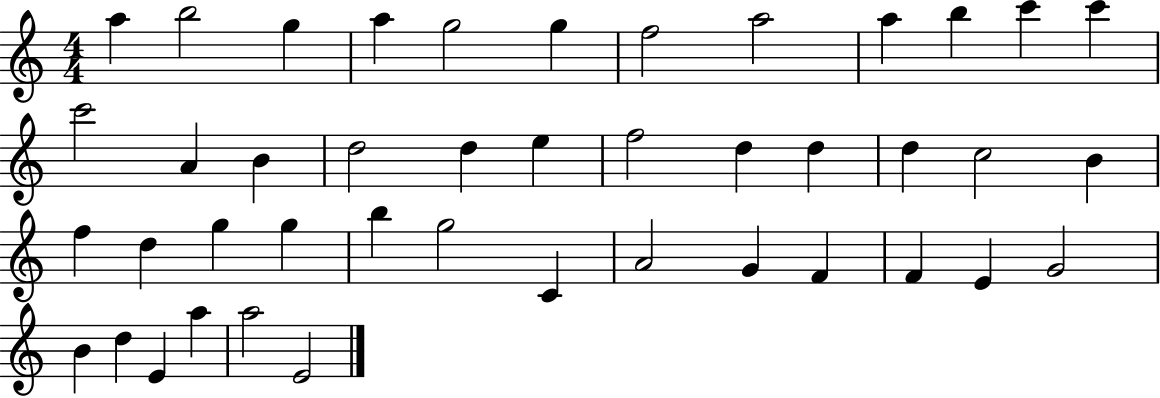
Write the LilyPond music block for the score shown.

{
  \clef treble
  \numericTimeSignature
  \time 4/4
  \key c \major
  a''4 b''2 g''4 | a''4 g''2 g''4 | f''2 a''2 | a''4 b''4 c'''4 c'''4 | \break c'''2 a'4 b'4 | d''2 d''4 e''4 | f''2 d''4 d''4 | d''4 c''2 b'4 | \break f''4 d''4 g''4 g''4 | b''4 g''2 c'4 | a'2 g'4 f'4 | f'4 e'4 g'2 | \break b'4 d''4 e'4 a''4 | a''2 e'2 | \bar "|."
}